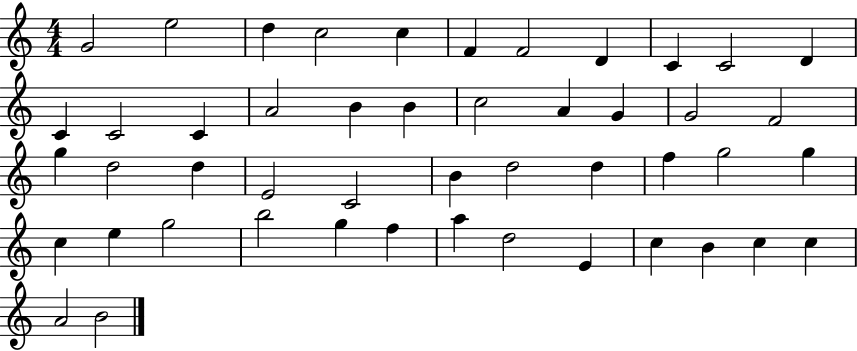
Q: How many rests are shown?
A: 0